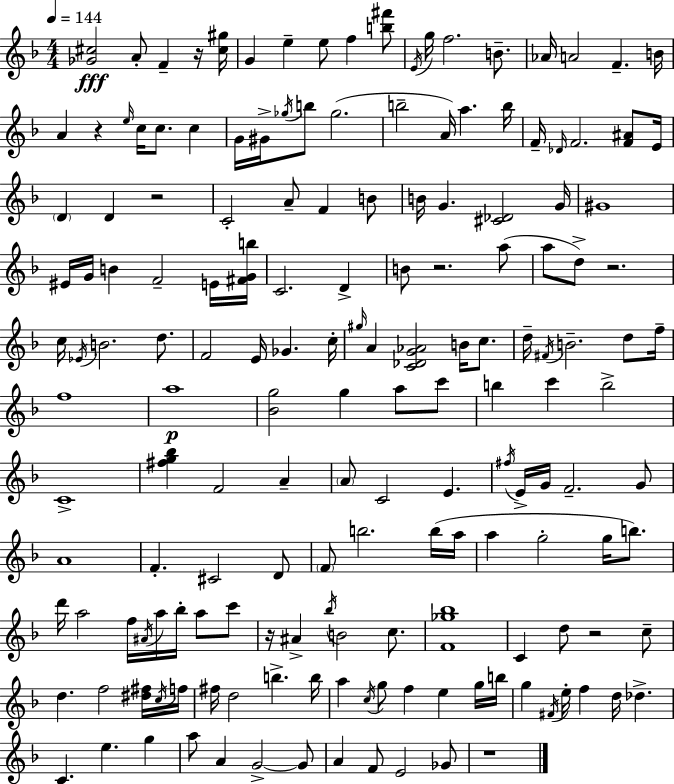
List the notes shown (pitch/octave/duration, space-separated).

[Gb4,C#5]/h A4/e F4/q R/s [C#5,G#5]/s G4/q E5/q E5/e F5/q [B5,F#6]/e {E4/s} G5/s F5/h. B4/e. Ab4/s A4/h F4/q. B4/s A4/q R/q {E5/s} C5/s C5/e. C5/q G4/s G#4/s {Gb5/s} B5/e Gb5/h. B5/h A4/s A5/q. B5/s F4/s {Db4/s} F4/h. [F4,A#4]/e E4/s D4/q D4/q R/h C4/h A4/e F4/q B4/e B4/s G4/q. [C#4,Db4]/h G4/s G#4/w E#4/s G4/s B4/q F4/h E4/s [F#4,G4,B5]/s C4/h. D4/q B4/e R/h. A5/e A5/e D5/e R/h. C5/s {Eb4/s} B4/h. D5/e. F4/h E4/s Gb4/q. C5/s {G#5/s} A4/q [C4,Db4,G4,Ab4]/h B4/s C5/e. D5/s {F#4/s} B4/h. D5/e F5/s F5/w A5/w [Bb4,G5]/h G5/q A5/e C6/e B5/q C6/q B5/h C4/w [F#5,G5,Bb5]/q F4/h A4/q A4/e C4/h E4/q. {F#5/s} E4/s G4/s F4/h. G4/e A4/w F4/q. C#4/h D4/e F4/e B5/h. B5/s A5/s A5/q G5/h G5/s B5/e. D6/s A5/h F5/s {A#4/s} A5/s Bb5/s A5/e C6/e R/s A#4/q {Bb5/s} B4/h C5/e. [F4,Gb5,Bb5]/w C4/q D5/e R/h C5/e D5/q. F5/h [D#5,F#5]/s {C5/s} F5/s F#5/s D5/h B5/q. B5/s A5/q {C5/s} G5/e F5/q E5/q G5/s B5/s G5/q {F#4/s} E5/s F5/q D5/s Db5/q. C4/q. E5/q. G5/q A5/e A4/q G4/h G4/e A4/q F4/e E4/h Gb4/e R/w